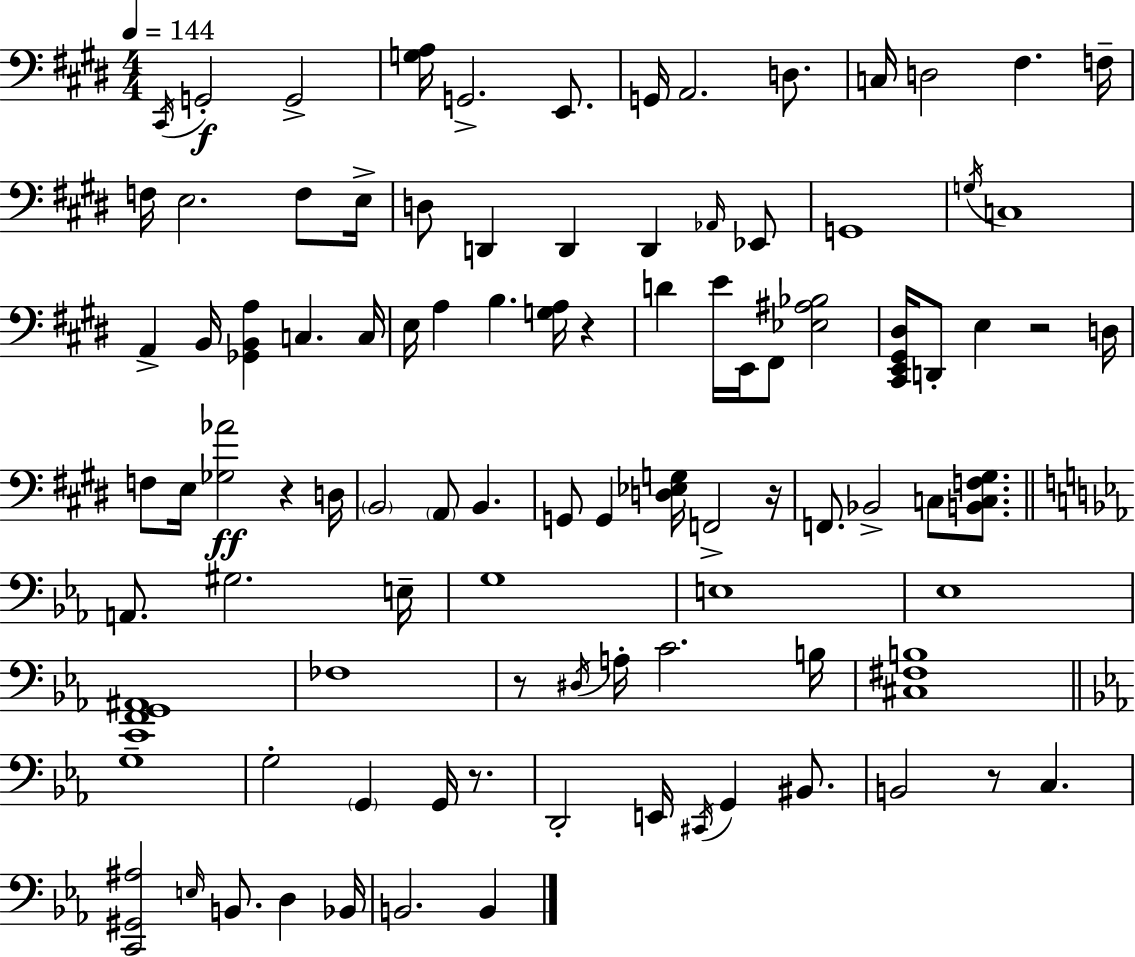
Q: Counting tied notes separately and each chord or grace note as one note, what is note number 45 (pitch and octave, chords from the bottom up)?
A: F3